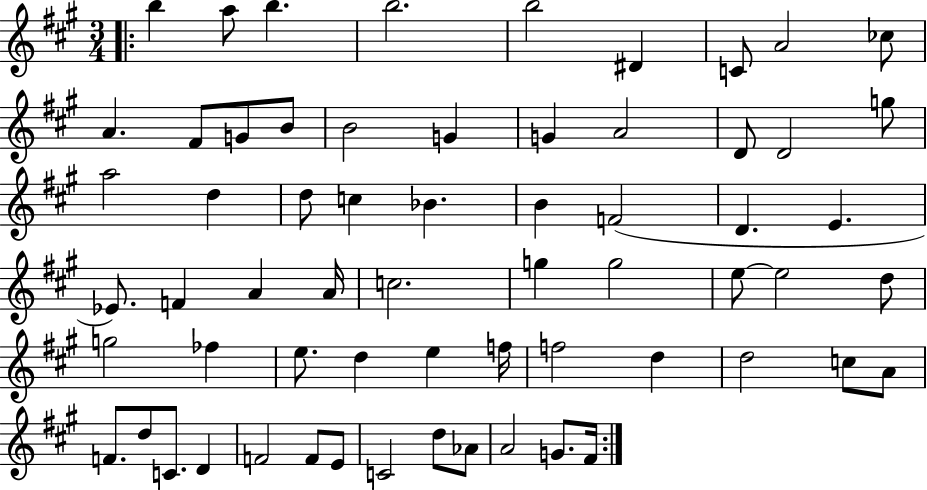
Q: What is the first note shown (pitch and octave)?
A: B5